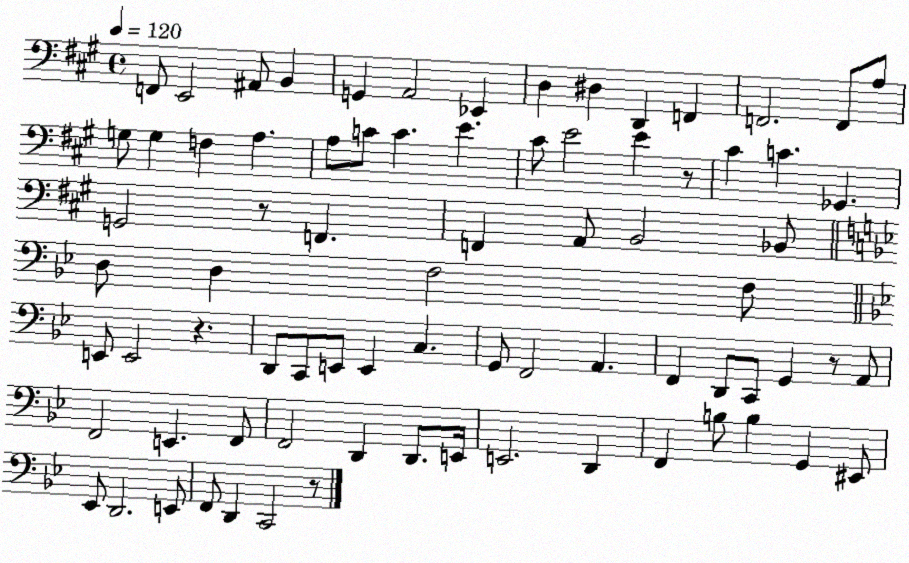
X:1
T:
M:C
L:1/8
Q:1/4=120
K:A clef=bass
=F,, E,,4 ^A,, B,,2 | =G,,2 A,,4 _E,,2 | D,2 ^D,2 =D,,2 =F,,2 | =F,,6 =F,, A, |
=G, =G,2 =F,2 A,3 | A, =C =C3 E3 | C E4 E2 z | C2 =C3 _G,,3 |
=G,,4 z =F,,3 | =F,,2 A,, B,,4 _B,, ||
K:Bb clef=bass
D, D,2 F,4 F, ||
K:Bb clef=bass
=E,, =E,,4 z3 | D,, C,, =E,, =E,,2 C,3 | G,, F,,4 A,,3 | F,,2 D,, C,, G,,2 z A,, |
F,,4 =E,,3 F,, | F,,4 D,,2 D,,3/2 =E,,/2 | =E,,6 D,,2 | F,,2 =B, =B,2 G,,2 ^E,, |
E,, D,,6 =E,, | F,, D,,2 C,,4 z |]